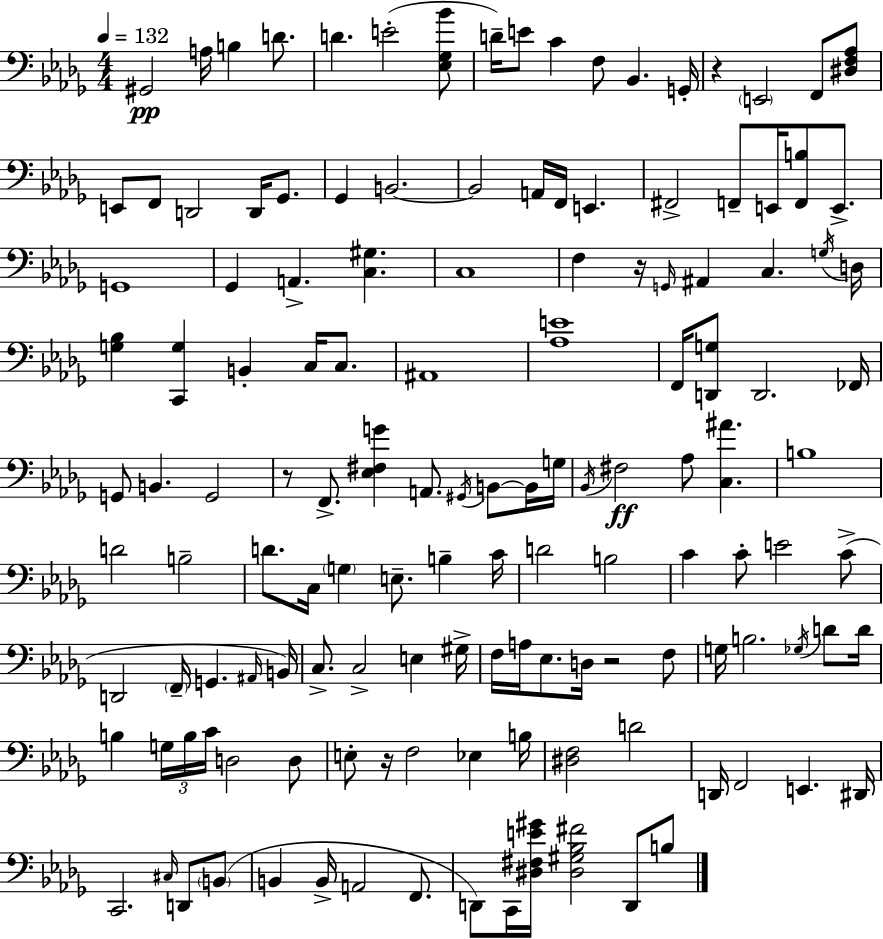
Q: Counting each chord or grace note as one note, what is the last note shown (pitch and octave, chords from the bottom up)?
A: B3